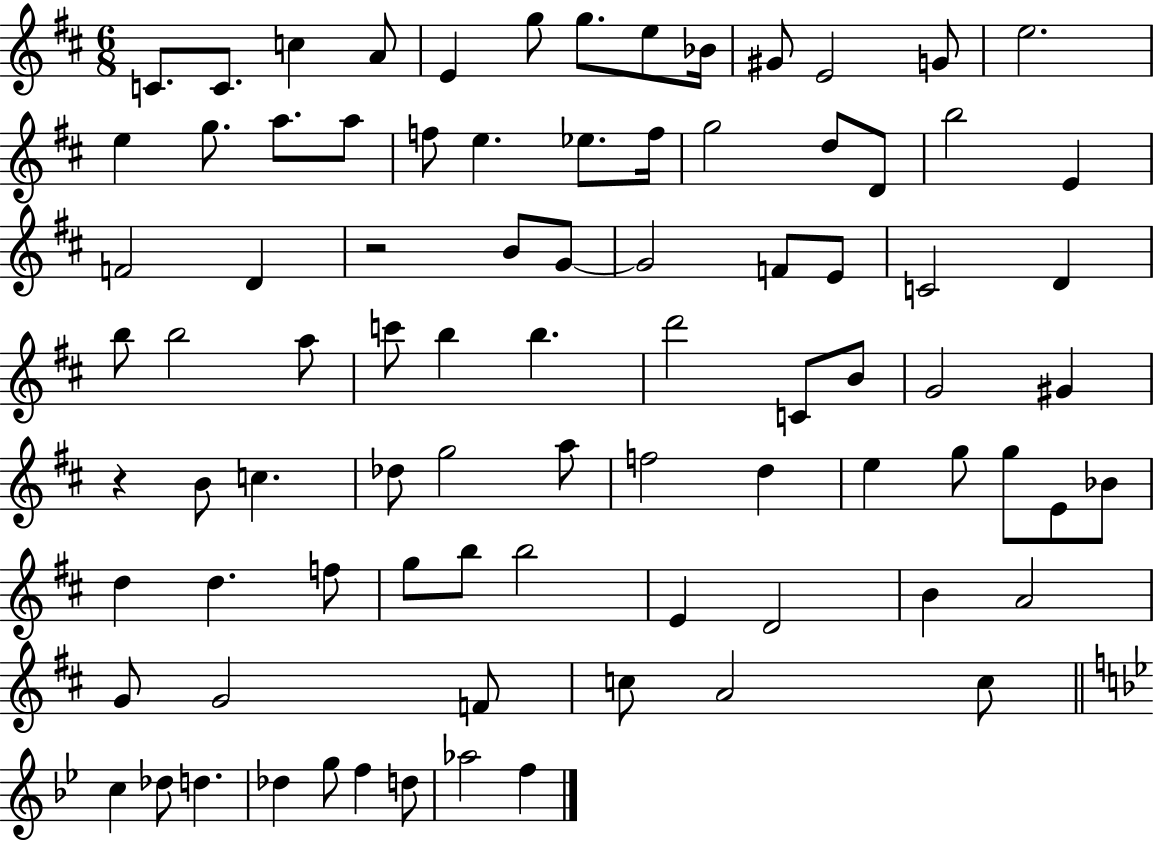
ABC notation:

X:1
T:
M:6/8
L:1/8
K:D
=C3/2 =C3/2 =c2 A | E2 g g3/2 e _B/2 | ^G E4 =G | e6 |
e2 g3/2 a3/2 a | =f e3 _e3/2 =f/2 | g4 d D | b4 E2 |
=F4 D2 | z4 B G- | G4 =F E | =C4 D2 |
b b4 a | =c' b2 b3 | d'4 =C B | G4 ^G2 |
z2 B =c3 | _d g4 a | =f4 d2 | e2 g g E _B |
d2 d3 =f | g b b4 | E2 D4 | B2 A4 |
G G4 =F | =c A4 =c ||
K:Bb
c2 _d =d3 | _d2 g f2 =d | _a4 f2 |]